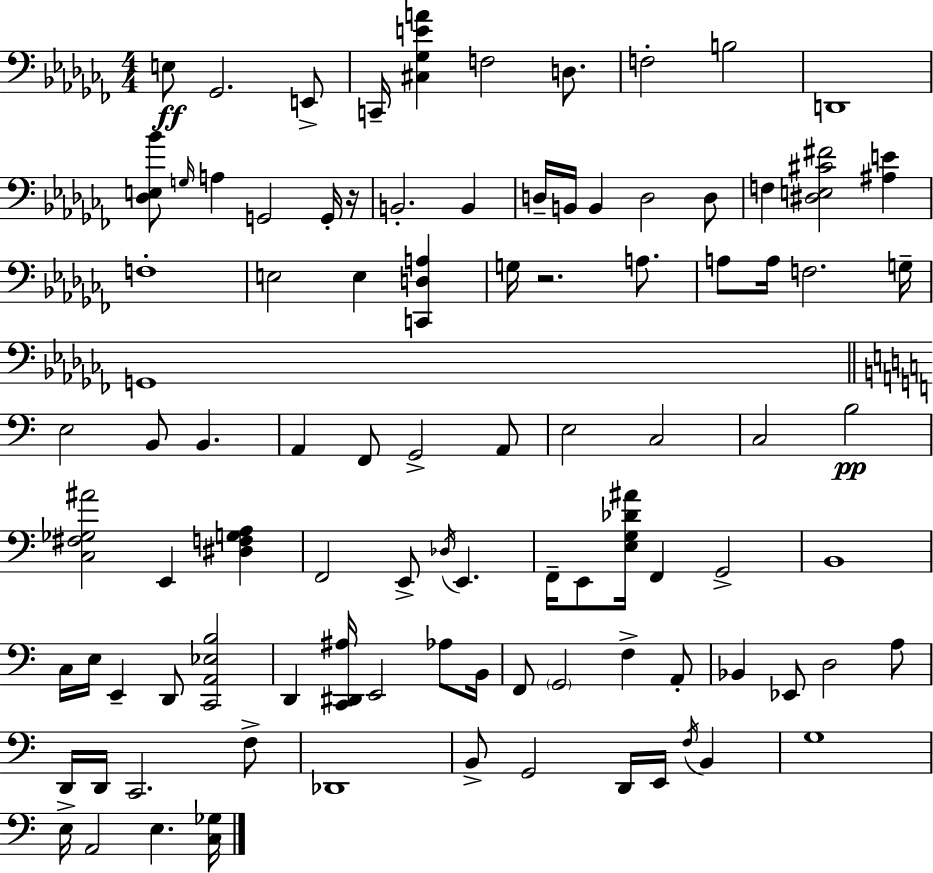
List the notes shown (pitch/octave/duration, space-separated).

E3/e Gb2/h. E2/e C2/s [C#3,Gb3,E4,A4]/q F3/h D3/e. F3/h B3/h D2/w [Db3,E3,Bb4]/e {G3/s} A3/q G2/h G2/s R/s B2/h. B2/q D3/s B2/s B2/q D3/h D3/e F3/q [D#3,E3,C#4,F#4]/h [A#3,E4]/q F3/w E3/h E3/q [C2,D3,A3]/q G3/s R/h. A3/e. A3/e A3/s F3/h. G3/s G2/w E3/h B2/e B2/q. A2/q F2/e G2/h A2/e E3/h C3/h C3/h B3/h [C3,F#3,Gb3,A#4]/h E2/q [D#3,F3,G3,A3]/q F2/h E2/e {Db3/s} E2/q. F2/s E2/e [E3,G3,Db4,A#4]/s F2/q G2/h B2/w C3/s E3/s E2/q D2/e [C2,A2,Eb3,B3]/h D2/q [C2,D#2,A#3]/s E2/h Ab3/e B2/s F2/e G2/h F3/q A2/e Bb2/q Eb2/e D3/h A3/e D2/s D2/s C2/h. F3/e Db2/w B2/e G2/h D2/s E2/s {F3/s} B2/q G3/w E3/s A2/h E3/q. [C3,Gb3]/s